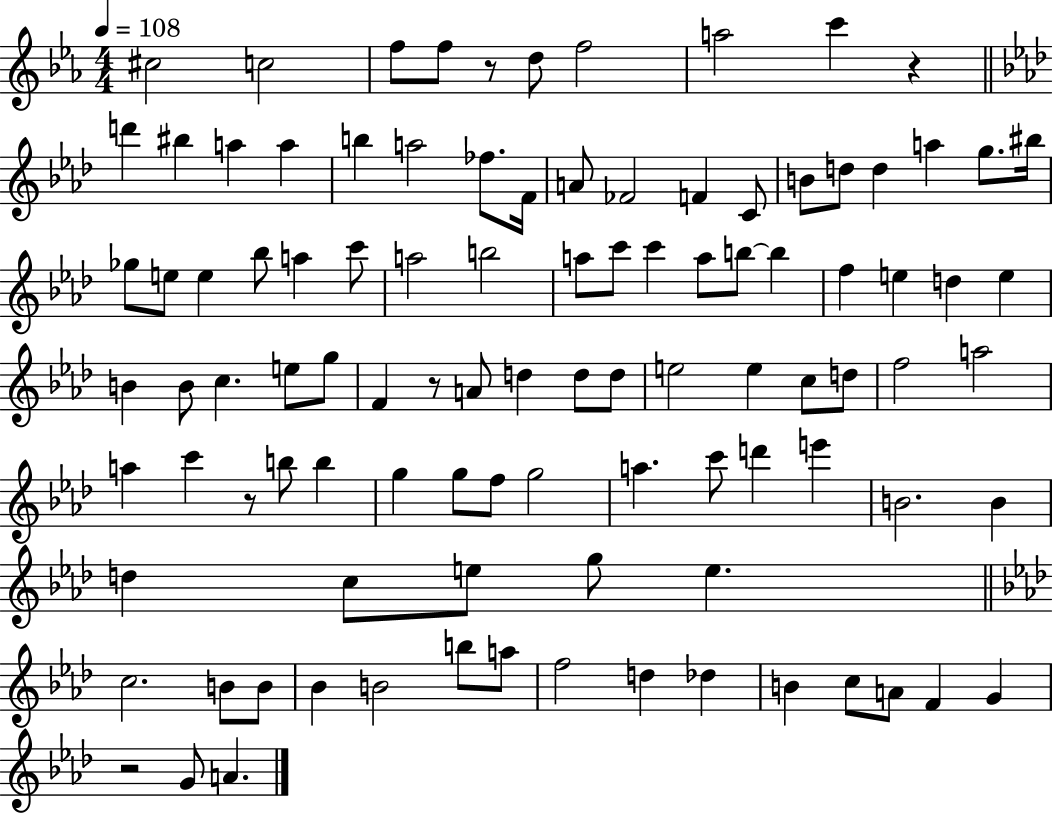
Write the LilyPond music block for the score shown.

{
  \clef treble
  \numericTimeSignature
  \time 4/4
  \key ees \major
  \tempo 4 = 108
  cis''2 c''2 | f''8 f''8 r8 d''8 f''2 | a''2 c'''4 r4 | \bar "||" \break \key aes \major d'''4 bis''4 a''4 a''4 | b''4 a''2 fes''8. f'16 | a'8 fes'2 f'4 c'8 | b'8 d''8 d''4 a''4 g''8. bis''16 | \break ges''8 e''8 e''4 bes''8 a''4 c'''8 | a''2 b''2 | a''8 c'''8 c'''4 a''8 b''8~ b''4 | f''4 e''4 d''4 e''4 | \break b'4 b'8 c''4. e''8 g''8 | f'4 r8 a'8 d''4 d''8 d''8 | e''2 e''4 c''8 d''8 | f''2 a''2 | \break a''4 c'''4 r8 b''8 b''4 | g''4 g''8 f''8 g''2 | a''4. c'''8 d'''4 e'''4 | b'2. b'4 | \break d''4 c''8 e''8 g''8 e''4. | \bar "||" \break \key aes \major c''2. b'8 b'8 | bes'4 b'2 b''8 a''8 | f''2 d''4 des''4 | b'4 c''8 a'8 f'4 g'4 | \break r2 g'8 a'4. | \bar "|."
}